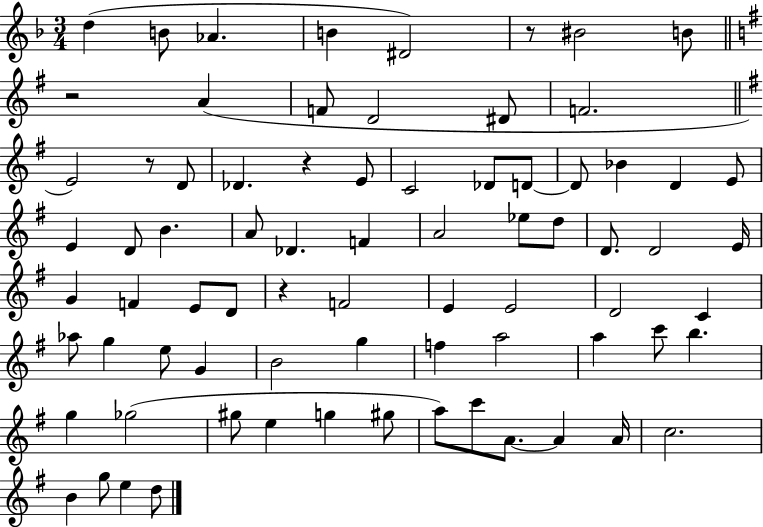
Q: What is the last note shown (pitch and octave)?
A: D5